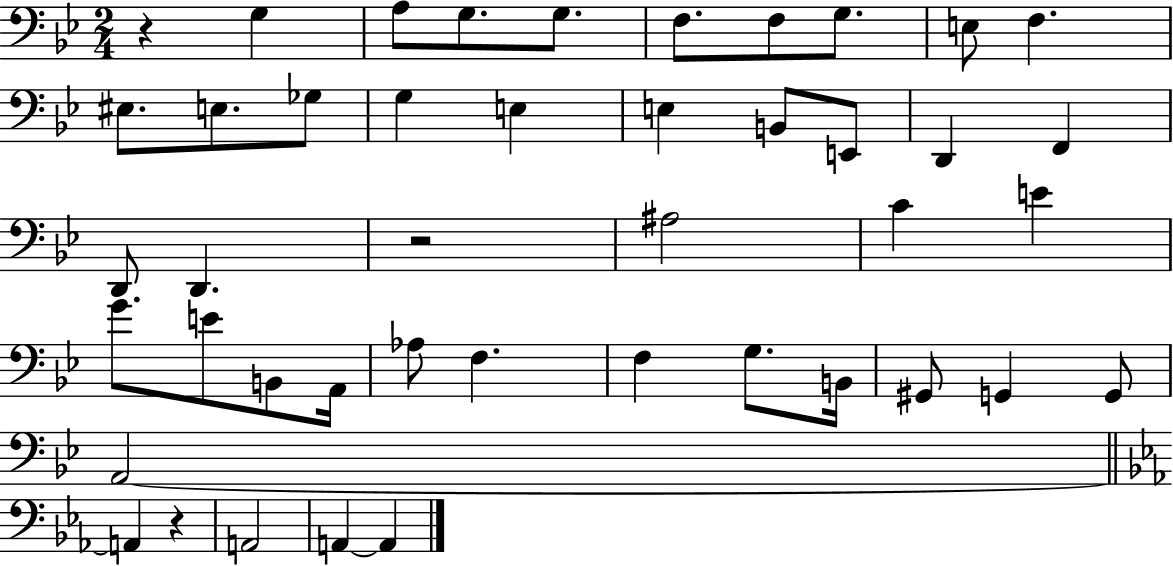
{
  \clef bass
  \numericTimeSignature
  \time 2/4
  \key bes \major
  r4 g4 | a8 g8. g8. | f8. f8 g8. | e8 f4. | \break eis8. e8. ges8 | g4 e4 | e4 b,8 e,8 | d,4 f,4 | \break d,8 d,4. | r2 | ais2 | c'4 e'4 | \break g'8. e'8 b,8 a,16 | aes8 f4. | f4 g8. b,16 | gis,8 g,4 g,8 | \break a,2~ | \bar "||" \break \key ees \major a,4 r4 | a,2 | a,4~ a,4 | \bar "|."
}